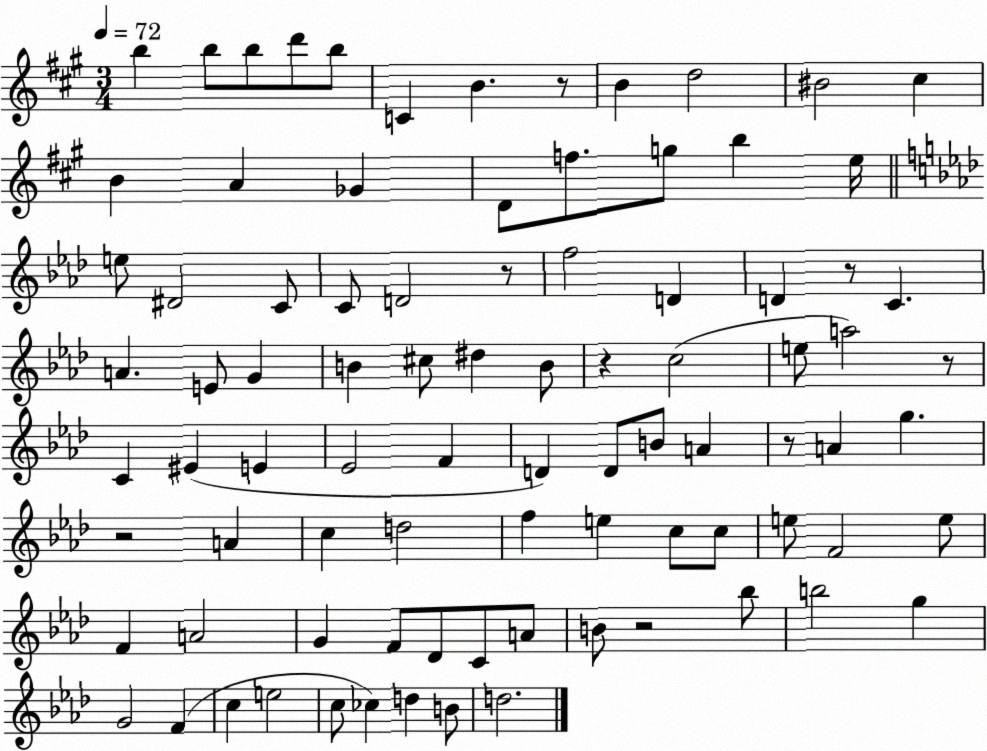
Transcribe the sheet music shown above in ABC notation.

X:1
T:
M:3/4
L:1/8
Q:1/4=72
K:A
b2 b b d' b | =C2 B3 z | B2 d4 | ^B4 c2 |
B2 A2 _G2 | D =f3/2 =g b2 e/2 ||
K:Ab
=e ^D4 C | C =D4 z | f4 =D2 | =D2 z C3 |
=A3 =E G2 | =B2 ^c ^d2 =B | z2 (c4 | =e =a4) z |
C2 (^E2 =E2 | E4 F2 | =D2) =D =B =A2 | z =A2 g3 |
z4 =A2 | c2 =d4 | f2 =e2 c c | =e F4 =e |
F2 =A4 | G2 F D C =A | =B z4 _b | =b4 g2 |
G4 (F2 | c2 =e4 | c _c2) =d2 =B | =d6 |]